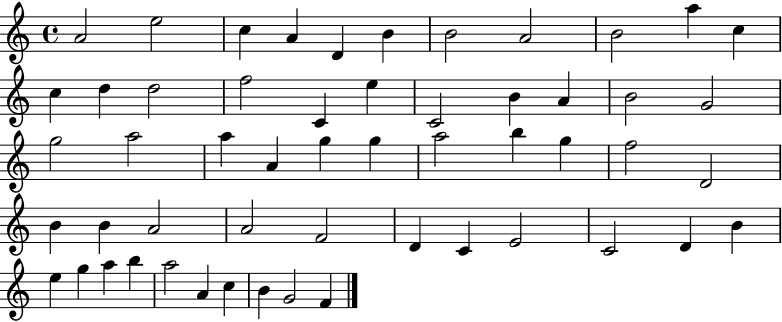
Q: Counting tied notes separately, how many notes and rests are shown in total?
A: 54